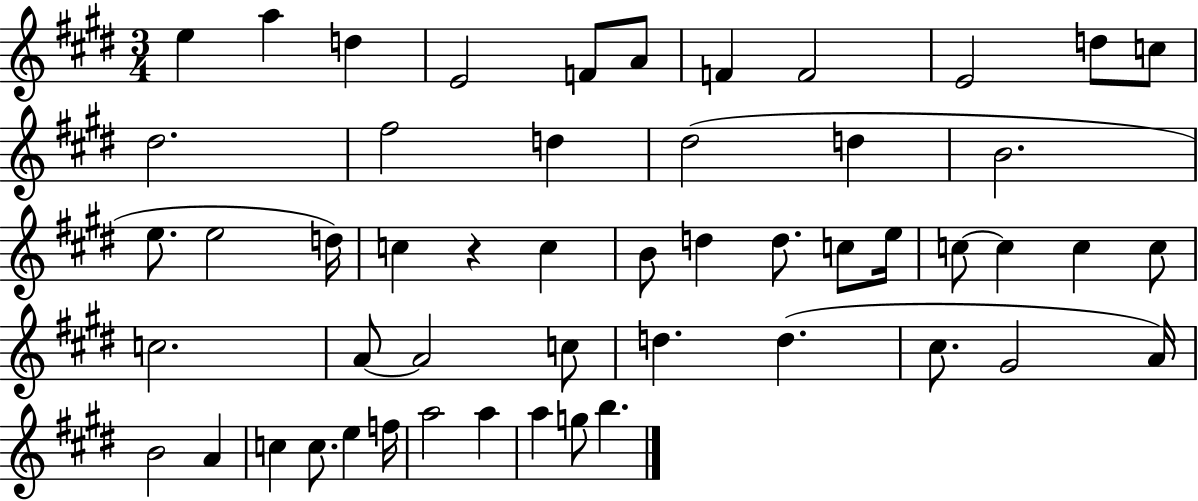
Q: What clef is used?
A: treble